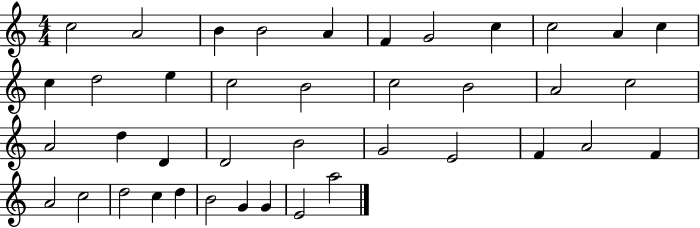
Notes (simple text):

C5/h A4/h B4/q B4/h A4/q F4/q G4/h C5/q C5/h A4/q C5/q C5/q D5/h E5/q C5/h B4/h C5/h B4/h A4/h C5/h A4/h D5/q D4/q D4/h B4/h G4/h E4/h F4/q A4/h F4/q A4/h C5/h D5/h C5/q D5/q B4/h G4/q G4/q E4/h A5/h